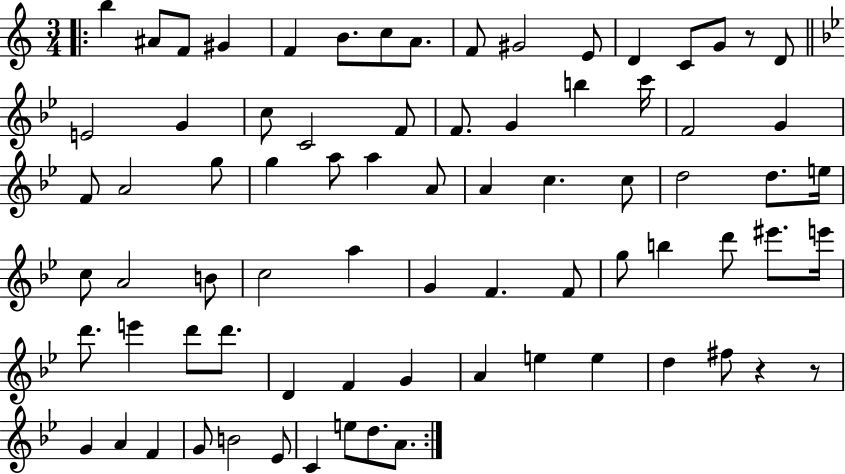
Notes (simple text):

B5/q A#4/e F4/e G#4/q F4/q B4/e. C5/e A4/e. F4/e G#4/h E4/e D4/q C4/e G4/e R/e D4/e E4/h G4/q C5/e C4/h F4/e F4/e. G4/q B5/q C6/s F4/h G4/q F4/e A4/h G5/e G5/q A5/e A5/q A4/e A4/q C5/q. C5/e D5/h D5/e. E5/s C5/e A4/h B4/e C5/h A5/q G4/q F4/q. F4/e G5/e B5/q D6/e E#6/e. E6/s D6/e. E6/q D6/e D6/e. D4/q F4/q G4/q A4/q E5/q E5/q D5/q F#5/e R/q R/e G4/q A4/q F4/q G4/e B4/h Eb4/e C4/q E5/e D5/e. A4/e.